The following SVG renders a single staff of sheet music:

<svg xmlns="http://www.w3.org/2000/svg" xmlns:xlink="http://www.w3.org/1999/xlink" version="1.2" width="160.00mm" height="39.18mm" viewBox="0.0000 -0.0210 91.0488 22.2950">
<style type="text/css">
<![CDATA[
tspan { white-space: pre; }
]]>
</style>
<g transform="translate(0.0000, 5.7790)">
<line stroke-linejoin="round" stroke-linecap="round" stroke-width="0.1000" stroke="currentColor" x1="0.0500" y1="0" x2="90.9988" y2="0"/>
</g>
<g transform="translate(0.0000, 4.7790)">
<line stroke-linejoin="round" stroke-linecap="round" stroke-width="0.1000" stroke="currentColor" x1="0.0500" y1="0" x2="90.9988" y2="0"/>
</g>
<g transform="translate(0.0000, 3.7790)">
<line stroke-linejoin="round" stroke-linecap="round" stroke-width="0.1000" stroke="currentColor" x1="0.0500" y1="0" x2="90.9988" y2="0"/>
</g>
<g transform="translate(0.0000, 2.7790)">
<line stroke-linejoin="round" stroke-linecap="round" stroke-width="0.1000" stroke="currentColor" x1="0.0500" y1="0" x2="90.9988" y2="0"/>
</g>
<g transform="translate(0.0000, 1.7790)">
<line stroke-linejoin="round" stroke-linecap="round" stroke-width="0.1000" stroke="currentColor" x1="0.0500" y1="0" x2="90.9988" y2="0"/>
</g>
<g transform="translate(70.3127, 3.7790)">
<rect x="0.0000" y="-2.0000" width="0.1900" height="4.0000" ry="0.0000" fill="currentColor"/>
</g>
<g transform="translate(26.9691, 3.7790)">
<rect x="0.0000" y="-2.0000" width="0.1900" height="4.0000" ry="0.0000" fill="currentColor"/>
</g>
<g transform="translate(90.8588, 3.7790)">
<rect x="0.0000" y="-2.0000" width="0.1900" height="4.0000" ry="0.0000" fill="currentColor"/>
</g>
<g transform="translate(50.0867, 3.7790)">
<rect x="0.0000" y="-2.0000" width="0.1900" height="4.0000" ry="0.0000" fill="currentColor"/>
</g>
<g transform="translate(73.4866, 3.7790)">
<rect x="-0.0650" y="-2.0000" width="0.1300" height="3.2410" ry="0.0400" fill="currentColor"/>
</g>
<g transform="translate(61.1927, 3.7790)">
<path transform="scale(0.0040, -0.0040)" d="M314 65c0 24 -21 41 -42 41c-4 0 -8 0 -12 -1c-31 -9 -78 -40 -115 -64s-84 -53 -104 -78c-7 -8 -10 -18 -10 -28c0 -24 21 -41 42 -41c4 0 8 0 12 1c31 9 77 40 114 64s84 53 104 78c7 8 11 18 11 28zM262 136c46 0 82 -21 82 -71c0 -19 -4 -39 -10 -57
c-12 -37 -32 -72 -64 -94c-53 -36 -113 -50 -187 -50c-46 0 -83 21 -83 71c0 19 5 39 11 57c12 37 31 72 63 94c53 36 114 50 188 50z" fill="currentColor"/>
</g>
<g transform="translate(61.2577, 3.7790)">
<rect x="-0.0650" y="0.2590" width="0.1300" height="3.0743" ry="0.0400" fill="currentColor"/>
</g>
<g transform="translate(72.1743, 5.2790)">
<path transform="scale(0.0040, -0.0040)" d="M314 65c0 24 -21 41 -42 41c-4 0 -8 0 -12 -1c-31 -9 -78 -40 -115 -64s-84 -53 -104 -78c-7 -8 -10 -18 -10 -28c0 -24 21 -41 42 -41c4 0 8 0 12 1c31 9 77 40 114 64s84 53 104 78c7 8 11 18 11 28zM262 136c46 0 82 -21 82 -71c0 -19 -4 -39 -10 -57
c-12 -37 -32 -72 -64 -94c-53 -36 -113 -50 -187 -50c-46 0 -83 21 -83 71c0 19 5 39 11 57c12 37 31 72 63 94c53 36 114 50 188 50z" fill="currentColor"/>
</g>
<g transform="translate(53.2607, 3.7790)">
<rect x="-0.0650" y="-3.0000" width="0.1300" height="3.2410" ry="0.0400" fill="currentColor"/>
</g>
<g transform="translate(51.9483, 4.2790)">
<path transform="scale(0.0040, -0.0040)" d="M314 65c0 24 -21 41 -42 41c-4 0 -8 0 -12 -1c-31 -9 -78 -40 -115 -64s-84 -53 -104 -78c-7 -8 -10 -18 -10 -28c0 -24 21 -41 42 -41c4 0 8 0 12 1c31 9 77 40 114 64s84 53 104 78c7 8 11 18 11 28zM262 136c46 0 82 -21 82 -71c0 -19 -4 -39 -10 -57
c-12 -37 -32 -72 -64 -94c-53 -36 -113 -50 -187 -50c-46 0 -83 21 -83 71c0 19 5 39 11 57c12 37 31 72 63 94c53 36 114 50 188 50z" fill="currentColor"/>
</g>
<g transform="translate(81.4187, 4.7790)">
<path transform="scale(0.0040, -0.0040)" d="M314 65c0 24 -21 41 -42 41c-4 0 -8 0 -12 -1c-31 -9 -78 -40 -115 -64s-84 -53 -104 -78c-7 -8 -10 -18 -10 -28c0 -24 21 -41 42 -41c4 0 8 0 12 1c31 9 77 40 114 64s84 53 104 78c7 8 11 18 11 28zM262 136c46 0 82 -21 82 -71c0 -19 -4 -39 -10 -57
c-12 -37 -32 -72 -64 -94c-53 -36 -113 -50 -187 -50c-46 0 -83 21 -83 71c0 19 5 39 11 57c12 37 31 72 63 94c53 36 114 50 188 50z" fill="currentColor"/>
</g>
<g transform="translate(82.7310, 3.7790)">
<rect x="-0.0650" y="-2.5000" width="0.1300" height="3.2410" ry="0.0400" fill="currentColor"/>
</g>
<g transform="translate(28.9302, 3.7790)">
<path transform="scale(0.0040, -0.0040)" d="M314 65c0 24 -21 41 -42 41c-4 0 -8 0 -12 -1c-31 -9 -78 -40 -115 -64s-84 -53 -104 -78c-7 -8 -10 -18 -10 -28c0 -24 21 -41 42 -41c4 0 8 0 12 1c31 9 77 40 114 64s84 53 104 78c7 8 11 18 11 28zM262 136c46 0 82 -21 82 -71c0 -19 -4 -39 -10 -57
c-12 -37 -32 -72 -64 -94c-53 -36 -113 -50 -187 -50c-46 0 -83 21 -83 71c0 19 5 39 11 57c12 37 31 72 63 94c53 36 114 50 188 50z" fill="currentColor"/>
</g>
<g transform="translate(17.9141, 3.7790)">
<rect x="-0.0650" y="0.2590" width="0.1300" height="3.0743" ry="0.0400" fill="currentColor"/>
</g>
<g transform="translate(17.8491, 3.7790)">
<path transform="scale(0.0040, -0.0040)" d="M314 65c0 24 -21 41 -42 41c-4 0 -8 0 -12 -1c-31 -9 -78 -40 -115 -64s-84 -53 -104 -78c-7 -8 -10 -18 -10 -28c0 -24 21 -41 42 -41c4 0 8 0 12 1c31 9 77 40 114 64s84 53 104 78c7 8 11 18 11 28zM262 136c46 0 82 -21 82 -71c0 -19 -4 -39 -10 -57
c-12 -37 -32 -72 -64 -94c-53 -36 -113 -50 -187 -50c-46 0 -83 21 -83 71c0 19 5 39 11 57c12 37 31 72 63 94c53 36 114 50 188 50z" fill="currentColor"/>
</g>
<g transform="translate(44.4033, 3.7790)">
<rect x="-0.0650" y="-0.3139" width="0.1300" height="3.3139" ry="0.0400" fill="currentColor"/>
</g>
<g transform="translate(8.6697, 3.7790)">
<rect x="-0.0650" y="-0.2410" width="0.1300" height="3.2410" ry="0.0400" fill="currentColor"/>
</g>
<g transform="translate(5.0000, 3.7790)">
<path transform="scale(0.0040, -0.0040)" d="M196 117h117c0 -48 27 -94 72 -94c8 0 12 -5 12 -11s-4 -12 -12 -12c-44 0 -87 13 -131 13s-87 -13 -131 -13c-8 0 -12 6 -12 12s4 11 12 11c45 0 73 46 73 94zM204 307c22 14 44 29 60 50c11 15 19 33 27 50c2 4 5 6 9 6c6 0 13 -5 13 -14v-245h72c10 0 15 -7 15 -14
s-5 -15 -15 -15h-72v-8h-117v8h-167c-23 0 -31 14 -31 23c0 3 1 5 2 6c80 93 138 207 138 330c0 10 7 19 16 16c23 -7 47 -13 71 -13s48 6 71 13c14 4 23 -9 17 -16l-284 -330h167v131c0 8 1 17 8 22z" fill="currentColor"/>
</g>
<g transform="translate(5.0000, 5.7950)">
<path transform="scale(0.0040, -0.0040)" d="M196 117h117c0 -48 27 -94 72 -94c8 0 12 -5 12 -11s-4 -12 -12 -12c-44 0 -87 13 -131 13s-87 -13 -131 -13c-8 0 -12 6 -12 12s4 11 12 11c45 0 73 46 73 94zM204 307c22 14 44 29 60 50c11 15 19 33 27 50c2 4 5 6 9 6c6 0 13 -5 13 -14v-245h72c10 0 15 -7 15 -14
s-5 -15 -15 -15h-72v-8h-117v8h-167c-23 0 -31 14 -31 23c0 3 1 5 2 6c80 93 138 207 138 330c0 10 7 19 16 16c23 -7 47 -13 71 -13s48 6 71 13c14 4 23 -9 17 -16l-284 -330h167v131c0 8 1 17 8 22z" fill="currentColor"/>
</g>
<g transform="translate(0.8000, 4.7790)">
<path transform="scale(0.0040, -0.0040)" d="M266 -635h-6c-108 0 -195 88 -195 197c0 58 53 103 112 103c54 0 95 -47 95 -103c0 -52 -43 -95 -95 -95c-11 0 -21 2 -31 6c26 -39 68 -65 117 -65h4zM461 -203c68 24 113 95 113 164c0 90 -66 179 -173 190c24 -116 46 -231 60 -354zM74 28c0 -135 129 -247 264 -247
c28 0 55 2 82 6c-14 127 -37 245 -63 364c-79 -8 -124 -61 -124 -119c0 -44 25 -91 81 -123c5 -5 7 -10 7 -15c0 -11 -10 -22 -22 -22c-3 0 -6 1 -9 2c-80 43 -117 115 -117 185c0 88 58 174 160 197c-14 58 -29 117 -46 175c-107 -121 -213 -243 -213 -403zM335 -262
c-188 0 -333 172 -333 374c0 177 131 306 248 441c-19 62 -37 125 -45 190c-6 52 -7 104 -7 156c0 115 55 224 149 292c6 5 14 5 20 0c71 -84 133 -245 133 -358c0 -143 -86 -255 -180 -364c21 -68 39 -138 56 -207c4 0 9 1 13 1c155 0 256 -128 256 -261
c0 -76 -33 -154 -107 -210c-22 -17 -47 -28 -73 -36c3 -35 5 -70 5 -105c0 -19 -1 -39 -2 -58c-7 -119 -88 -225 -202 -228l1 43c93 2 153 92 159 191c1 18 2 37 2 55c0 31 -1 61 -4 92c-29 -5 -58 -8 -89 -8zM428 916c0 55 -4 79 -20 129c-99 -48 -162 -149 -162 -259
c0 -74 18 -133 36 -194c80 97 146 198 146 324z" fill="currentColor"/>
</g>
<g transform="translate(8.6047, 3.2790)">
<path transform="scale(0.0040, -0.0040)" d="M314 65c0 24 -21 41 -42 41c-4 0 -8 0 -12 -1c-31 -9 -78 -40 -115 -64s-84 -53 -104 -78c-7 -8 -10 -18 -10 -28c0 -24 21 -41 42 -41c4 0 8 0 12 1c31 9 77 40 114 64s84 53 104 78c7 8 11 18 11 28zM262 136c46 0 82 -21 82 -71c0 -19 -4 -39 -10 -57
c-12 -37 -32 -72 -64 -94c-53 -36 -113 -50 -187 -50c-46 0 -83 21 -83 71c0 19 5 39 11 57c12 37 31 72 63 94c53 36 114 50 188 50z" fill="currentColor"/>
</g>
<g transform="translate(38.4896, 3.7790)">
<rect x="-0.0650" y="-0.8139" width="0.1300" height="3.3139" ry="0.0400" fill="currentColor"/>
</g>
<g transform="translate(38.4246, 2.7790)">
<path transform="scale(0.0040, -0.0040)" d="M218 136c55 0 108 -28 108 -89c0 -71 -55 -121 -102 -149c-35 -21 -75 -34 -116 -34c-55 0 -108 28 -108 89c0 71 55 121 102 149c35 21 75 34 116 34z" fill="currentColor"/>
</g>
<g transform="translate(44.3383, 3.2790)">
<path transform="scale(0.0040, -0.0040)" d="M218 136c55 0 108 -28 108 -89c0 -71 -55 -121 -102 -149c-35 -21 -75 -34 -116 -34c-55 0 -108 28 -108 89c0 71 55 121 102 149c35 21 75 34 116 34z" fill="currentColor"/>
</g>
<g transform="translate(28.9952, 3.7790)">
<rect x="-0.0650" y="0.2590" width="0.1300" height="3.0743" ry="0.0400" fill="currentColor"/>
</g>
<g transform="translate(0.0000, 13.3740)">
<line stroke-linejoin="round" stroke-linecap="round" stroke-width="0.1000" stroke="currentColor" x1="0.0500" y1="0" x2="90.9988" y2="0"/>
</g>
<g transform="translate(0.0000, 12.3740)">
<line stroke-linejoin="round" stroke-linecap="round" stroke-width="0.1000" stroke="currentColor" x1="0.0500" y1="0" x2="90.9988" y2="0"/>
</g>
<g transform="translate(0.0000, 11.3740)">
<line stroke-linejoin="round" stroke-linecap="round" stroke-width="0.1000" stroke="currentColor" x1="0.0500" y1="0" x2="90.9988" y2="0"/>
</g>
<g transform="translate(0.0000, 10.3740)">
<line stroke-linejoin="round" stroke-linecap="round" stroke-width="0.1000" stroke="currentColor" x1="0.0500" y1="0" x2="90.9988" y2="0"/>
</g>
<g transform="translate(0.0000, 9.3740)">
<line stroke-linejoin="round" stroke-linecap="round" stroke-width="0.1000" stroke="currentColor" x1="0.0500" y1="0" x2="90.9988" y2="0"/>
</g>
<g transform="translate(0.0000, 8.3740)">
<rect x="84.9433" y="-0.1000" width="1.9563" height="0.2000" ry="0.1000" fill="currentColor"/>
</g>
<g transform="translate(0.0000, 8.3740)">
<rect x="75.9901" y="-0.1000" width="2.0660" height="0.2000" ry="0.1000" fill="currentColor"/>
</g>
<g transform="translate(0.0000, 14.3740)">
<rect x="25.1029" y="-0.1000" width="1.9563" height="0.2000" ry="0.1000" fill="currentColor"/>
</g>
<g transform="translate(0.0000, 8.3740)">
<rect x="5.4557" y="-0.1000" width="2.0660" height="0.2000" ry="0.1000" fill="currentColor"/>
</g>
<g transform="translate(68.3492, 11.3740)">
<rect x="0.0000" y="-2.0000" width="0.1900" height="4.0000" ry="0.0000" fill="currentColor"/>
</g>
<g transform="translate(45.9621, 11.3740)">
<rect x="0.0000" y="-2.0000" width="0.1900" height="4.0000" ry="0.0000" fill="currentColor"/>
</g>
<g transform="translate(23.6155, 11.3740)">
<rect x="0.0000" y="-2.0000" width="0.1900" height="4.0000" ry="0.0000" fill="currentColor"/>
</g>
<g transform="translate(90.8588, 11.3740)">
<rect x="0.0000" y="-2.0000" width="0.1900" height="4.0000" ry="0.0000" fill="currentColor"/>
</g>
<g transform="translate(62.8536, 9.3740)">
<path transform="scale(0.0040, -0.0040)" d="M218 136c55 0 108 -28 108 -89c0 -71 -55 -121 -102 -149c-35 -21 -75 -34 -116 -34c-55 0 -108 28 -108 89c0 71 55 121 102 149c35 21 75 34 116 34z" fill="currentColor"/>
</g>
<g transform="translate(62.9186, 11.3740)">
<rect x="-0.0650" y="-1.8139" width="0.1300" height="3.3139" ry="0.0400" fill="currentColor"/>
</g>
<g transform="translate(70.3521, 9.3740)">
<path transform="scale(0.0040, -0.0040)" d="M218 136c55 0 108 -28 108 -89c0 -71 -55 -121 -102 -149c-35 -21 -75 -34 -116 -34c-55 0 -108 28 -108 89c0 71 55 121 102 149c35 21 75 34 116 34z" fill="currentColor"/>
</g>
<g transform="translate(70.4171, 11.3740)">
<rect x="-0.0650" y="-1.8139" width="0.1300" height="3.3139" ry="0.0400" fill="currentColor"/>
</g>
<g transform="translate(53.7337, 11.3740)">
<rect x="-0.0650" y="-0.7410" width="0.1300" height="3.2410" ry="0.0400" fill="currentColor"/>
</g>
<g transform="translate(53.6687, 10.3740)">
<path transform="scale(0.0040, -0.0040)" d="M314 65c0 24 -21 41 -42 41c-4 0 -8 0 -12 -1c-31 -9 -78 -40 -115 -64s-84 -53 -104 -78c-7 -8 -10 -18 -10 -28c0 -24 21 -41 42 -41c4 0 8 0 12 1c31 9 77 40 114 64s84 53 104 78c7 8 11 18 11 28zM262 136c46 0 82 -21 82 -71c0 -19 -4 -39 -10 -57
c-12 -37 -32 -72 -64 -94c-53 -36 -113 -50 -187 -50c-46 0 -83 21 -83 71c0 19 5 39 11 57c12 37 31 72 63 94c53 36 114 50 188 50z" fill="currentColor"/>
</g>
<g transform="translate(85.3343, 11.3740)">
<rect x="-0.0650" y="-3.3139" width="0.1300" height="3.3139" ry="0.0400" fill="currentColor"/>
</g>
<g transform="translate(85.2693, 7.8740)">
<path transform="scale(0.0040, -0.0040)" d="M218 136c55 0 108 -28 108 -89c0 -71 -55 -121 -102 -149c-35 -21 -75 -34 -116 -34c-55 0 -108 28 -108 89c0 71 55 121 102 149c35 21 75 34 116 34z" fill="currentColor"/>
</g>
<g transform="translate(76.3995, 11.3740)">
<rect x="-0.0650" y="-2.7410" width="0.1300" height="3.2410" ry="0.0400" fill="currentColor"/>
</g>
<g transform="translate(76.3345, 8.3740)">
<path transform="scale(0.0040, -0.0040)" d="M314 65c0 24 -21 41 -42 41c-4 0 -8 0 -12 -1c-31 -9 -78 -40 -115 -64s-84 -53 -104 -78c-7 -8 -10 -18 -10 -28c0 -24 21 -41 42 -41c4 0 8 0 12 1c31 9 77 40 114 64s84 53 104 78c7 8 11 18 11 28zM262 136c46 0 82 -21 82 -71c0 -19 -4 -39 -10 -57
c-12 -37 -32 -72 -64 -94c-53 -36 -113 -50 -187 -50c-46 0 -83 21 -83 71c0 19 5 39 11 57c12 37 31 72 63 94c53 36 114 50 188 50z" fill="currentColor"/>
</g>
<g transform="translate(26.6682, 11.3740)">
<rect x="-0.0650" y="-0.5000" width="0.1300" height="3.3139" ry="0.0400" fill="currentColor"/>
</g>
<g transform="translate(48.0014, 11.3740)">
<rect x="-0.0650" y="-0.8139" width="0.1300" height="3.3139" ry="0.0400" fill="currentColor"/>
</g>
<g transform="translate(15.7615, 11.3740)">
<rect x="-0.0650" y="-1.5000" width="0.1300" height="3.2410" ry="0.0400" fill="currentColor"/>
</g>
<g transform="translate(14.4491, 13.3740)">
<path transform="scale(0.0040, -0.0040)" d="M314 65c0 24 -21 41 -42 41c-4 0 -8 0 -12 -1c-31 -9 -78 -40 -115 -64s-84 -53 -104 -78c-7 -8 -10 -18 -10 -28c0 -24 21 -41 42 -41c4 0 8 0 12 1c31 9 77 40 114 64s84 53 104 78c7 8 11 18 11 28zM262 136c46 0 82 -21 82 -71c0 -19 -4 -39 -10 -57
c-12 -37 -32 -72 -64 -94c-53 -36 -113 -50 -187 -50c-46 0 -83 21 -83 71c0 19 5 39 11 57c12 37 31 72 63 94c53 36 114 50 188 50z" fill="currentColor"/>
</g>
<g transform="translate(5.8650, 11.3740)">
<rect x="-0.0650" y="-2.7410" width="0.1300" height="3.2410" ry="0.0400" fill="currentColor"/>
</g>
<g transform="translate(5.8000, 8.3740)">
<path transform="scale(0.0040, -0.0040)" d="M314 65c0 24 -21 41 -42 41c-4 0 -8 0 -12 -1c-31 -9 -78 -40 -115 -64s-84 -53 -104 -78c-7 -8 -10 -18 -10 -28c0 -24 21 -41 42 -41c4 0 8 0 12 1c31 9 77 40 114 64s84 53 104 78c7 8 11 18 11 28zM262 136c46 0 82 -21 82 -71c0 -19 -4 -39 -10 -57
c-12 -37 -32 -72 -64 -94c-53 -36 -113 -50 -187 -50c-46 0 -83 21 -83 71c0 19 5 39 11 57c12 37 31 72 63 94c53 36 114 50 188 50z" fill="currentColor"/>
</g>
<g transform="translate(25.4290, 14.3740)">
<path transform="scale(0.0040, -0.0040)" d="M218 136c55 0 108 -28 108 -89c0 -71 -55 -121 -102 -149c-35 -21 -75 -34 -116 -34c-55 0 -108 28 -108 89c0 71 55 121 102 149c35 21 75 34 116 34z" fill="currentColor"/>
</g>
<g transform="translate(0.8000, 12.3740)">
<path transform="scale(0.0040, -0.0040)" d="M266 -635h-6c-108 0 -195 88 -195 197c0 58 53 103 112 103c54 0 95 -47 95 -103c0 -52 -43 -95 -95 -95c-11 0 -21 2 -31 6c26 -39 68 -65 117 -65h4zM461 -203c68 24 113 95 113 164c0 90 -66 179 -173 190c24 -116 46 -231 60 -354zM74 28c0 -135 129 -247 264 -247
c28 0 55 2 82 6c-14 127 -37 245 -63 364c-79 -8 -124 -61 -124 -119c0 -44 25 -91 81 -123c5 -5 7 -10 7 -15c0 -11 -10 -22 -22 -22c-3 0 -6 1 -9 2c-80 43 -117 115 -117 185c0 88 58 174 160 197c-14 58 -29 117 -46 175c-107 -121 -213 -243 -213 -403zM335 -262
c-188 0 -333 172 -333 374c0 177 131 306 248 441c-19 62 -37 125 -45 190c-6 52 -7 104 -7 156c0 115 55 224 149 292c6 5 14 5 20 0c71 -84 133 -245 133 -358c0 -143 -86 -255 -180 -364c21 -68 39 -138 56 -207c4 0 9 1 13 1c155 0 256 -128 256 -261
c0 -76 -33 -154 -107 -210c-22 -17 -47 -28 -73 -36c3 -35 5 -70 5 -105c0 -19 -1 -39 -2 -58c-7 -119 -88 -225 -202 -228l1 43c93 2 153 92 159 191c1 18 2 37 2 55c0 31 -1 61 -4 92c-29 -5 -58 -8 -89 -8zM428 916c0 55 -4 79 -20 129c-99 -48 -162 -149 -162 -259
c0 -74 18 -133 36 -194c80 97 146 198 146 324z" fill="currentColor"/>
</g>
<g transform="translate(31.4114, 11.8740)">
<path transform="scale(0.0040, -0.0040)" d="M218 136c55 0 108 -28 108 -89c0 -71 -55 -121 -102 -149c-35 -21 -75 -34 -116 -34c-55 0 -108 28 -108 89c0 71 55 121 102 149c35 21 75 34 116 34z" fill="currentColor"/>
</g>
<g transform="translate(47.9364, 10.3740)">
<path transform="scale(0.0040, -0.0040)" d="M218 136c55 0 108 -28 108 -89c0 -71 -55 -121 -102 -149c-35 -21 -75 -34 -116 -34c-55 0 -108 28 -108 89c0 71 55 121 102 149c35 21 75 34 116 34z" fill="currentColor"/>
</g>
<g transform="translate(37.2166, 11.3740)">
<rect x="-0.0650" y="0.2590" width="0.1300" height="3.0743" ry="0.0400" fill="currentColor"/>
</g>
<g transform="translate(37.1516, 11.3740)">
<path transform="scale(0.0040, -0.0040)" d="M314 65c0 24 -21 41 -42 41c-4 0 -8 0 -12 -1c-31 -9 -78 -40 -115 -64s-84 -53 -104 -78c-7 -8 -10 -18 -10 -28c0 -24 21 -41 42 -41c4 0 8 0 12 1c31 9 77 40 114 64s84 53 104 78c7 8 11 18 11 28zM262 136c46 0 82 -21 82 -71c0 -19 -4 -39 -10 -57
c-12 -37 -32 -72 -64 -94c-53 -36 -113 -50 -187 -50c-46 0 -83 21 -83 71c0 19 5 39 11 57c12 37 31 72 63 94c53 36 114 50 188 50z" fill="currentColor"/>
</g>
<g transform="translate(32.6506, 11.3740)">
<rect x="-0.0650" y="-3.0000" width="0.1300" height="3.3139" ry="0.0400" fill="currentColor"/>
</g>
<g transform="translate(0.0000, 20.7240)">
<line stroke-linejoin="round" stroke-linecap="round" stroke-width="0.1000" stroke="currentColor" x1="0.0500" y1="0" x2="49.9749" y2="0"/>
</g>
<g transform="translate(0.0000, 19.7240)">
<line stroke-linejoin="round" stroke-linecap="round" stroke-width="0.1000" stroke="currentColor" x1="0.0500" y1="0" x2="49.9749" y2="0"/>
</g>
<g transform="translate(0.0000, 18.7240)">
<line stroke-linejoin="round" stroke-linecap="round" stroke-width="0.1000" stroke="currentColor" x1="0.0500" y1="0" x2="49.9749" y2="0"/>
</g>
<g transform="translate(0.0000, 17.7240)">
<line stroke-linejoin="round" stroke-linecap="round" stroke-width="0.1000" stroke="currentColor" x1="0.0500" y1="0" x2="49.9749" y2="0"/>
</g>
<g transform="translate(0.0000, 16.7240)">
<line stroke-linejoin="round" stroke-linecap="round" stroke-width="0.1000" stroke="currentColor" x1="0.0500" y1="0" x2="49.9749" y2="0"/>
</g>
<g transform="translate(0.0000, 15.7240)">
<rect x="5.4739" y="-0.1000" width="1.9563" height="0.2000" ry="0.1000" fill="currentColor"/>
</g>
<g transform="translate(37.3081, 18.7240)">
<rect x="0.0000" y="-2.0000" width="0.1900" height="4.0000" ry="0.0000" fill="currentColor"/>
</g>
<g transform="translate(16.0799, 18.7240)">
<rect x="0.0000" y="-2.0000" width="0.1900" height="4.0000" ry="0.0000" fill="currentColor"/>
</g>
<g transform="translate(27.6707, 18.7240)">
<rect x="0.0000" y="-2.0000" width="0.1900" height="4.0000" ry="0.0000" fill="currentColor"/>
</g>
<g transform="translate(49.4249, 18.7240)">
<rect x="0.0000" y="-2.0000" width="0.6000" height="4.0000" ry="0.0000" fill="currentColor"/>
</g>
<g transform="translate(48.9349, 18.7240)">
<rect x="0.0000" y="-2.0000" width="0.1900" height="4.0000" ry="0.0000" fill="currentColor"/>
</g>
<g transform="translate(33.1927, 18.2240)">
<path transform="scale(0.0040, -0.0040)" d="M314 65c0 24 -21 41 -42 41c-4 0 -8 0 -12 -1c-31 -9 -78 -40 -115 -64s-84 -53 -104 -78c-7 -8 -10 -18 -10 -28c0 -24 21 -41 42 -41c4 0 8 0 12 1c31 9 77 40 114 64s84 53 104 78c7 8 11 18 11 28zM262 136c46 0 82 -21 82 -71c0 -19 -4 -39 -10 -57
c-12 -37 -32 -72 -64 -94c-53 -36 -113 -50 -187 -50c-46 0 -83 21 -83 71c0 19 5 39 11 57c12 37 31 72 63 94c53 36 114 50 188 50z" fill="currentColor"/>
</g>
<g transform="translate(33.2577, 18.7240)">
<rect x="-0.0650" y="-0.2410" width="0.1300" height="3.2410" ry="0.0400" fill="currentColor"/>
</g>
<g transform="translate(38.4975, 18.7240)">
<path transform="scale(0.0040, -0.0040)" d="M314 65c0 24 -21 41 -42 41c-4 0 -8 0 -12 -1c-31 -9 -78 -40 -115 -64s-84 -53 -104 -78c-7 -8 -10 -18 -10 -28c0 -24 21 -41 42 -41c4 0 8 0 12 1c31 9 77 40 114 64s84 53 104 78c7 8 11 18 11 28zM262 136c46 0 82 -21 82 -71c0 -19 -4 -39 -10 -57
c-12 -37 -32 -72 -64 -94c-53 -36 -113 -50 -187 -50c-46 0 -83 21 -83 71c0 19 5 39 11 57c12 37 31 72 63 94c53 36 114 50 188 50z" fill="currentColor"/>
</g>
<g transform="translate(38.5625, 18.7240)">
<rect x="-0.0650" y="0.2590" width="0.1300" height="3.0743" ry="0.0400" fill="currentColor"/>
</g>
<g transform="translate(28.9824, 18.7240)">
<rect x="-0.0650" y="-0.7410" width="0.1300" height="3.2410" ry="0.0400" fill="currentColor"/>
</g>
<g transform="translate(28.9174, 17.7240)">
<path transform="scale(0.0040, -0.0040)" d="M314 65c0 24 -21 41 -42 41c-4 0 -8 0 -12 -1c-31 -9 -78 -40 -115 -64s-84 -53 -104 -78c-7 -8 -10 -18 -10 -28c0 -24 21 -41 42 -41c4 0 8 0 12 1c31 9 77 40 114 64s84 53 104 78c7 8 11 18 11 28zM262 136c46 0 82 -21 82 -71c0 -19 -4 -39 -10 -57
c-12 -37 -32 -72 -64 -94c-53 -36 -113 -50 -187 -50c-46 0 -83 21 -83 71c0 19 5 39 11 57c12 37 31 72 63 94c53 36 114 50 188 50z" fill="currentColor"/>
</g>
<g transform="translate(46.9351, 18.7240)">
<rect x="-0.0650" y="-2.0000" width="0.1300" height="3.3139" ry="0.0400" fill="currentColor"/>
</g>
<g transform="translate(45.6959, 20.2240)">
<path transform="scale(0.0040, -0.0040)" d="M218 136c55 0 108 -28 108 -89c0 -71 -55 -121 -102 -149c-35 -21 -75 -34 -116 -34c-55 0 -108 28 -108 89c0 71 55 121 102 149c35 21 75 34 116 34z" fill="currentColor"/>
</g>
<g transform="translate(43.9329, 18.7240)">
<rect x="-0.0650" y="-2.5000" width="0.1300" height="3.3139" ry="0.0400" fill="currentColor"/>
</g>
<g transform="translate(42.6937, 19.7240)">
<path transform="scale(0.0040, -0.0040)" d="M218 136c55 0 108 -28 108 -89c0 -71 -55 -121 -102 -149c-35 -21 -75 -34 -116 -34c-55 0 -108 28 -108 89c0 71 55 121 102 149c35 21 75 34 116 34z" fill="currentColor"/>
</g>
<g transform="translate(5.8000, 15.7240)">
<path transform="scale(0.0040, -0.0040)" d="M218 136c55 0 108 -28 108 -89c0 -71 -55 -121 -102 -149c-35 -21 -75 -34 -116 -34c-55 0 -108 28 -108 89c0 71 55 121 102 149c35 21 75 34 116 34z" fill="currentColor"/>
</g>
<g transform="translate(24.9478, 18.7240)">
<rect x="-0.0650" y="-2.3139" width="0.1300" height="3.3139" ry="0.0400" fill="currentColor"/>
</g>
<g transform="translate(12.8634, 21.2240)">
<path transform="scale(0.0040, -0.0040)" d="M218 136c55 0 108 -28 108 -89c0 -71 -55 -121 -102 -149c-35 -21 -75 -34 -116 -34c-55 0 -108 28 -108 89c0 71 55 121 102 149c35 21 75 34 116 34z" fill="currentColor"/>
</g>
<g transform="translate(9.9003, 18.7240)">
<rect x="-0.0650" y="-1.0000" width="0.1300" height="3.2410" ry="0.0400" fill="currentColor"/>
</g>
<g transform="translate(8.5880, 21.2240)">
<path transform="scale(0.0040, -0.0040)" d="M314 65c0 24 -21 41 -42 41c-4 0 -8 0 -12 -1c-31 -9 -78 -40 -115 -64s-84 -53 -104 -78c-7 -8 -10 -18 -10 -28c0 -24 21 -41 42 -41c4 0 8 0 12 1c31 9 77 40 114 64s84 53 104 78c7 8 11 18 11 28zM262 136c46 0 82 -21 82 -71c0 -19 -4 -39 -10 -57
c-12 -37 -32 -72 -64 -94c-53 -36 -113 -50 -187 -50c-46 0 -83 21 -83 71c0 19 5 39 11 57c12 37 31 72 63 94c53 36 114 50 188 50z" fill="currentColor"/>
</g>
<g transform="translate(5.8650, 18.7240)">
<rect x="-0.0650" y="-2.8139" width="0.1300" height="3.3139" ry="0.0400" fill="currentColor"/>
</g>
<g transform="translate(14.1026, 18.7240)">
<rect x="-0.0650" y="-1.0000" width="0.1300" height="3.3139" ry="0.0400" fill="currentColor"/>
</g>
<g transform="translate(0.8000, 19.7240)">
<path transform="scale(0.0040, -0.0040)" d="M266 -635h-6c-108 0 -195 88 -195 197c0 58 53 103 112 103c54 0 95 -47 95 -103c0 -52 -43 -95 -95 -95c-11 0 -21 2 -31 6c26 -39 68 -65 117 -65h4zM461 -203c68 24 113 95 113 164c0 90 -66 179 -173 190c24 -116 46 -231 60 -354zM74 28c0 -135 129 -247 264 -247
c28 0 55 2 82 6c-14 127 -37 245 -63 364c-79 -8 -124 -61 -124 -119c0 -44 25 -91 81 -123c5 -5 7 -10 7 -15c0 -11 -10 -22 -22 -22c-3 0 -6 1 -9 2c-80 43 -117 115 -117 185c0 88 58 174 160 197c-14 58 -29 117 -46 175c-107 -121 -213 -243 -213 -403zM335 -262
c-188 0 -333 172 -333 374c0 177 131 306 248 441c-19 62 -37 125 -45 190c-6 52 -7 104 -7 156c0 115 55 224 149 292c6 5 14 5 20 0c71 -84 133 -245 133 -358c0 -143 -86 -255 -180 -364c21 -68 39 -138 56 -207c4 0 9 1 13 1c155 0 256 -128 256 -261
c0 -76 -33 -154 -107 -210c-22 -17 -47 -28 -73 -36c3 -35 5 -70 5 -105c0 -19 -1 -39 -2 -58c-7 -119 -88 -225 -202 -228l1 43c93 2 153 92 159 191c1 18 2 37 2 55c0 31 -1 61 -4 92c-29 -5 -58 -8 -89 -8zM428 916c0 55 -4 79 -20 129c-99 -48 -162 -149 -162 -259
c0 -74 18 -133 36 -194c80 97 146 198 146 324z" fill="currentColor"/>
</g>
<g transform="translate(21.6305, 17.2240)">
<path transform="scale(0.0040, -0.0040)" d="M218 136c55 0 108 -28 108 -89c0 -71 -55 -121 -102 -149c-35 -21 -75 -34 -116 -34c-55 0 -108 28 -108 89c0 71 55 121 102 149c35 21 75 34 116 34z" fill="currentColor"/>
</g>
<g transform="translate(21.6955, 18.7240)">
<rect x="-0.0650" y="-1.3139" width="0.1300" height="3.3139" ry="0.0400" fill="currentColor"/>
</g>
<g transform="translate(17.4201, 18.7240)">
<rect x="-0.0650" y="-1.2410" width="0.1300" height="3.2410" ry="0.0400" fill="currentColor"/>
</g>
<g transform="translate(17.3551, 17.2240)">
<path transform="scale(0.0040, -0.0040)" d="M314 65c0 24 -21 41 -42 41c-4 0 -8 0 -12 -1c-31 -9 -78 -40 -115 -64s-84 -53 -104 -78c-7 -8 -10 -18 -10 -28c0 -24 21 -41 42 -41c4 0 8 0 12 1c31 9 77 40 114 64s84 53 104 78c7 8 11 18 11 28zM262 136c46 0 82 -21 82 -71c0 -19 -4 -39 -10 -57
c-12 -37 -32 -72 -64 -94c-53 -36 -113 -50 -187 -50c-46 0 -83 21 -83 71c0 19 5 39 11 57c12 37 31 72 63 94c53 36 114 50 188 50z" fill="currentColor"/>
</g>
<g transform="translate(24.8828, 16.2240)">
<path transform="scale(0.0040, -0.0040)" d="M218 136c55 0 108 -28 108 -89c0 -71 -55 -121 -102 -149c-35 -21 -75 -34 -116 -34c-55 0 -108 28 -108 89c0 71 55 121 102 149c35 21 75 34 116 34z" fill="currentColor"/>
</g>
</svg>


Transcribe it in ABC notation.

X:1
T:
M:4/4
L:1/8
K:C
c4 B4 | B4 d2 c2 | A4 B4 | F4 G4 |
a4 E4 | C2 A2 B4 | d2 d4 f2 | f2 a4 b2 |
a2 D4 D2 | e4 e2 g2 | d4 c4 | B4 G2 F2 |]